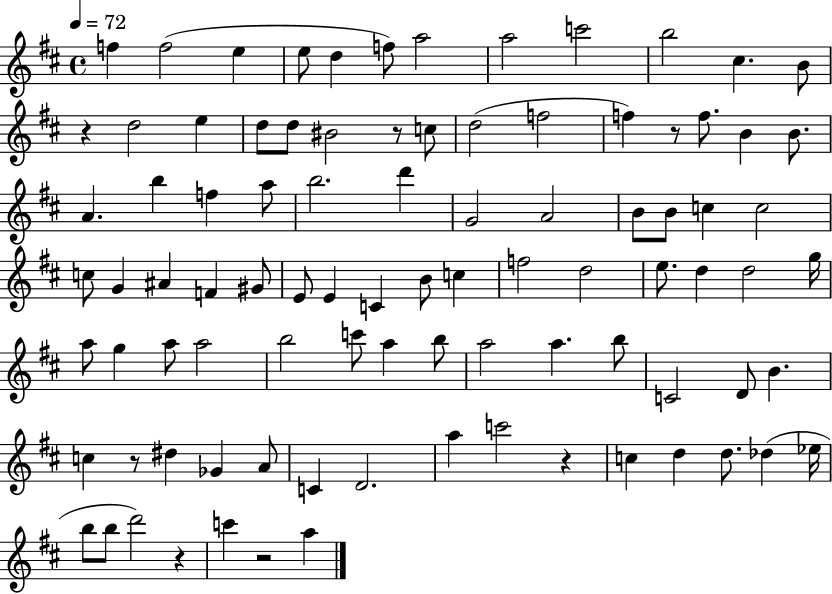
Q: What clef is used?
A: treble